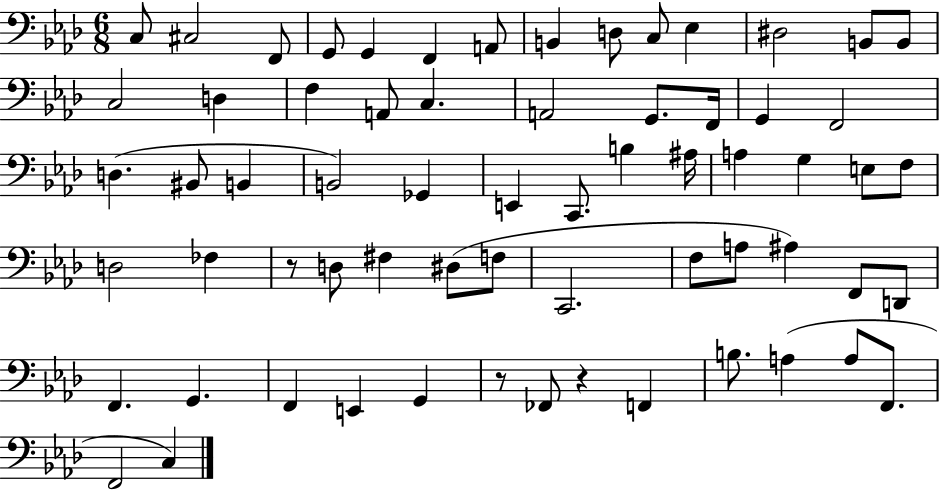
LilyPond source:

{
  \clef bass
  \numericTimeSignature
  \time 6/8
  \key aes \major
  c8 cis2 f,8 | g,8 g,4 f,4 a,8 | b,4 d8 c8 ees4 | dis2 b,8 b,8 | \break c2 d4 | f4 a,8 c4. | a,2 g,8. f,16 | g,4 f,2 | \break d4.( bis,8 b,4 | b,2) ges,4 | e,4 c,8. b4 ais16 | a4 g4 e8 f8 | \break d2 fes4 | r8 d8 fis4 dis8( f8 | c,2. | f8 a8 ais4) f,8 d,8 | \break f,4. g,4. | f,4 e,4 g,4 | r8 fes,8 r4 f,4 | b8. a4( a8 f,8. | \break f,2 c4) | \bar "|."
}